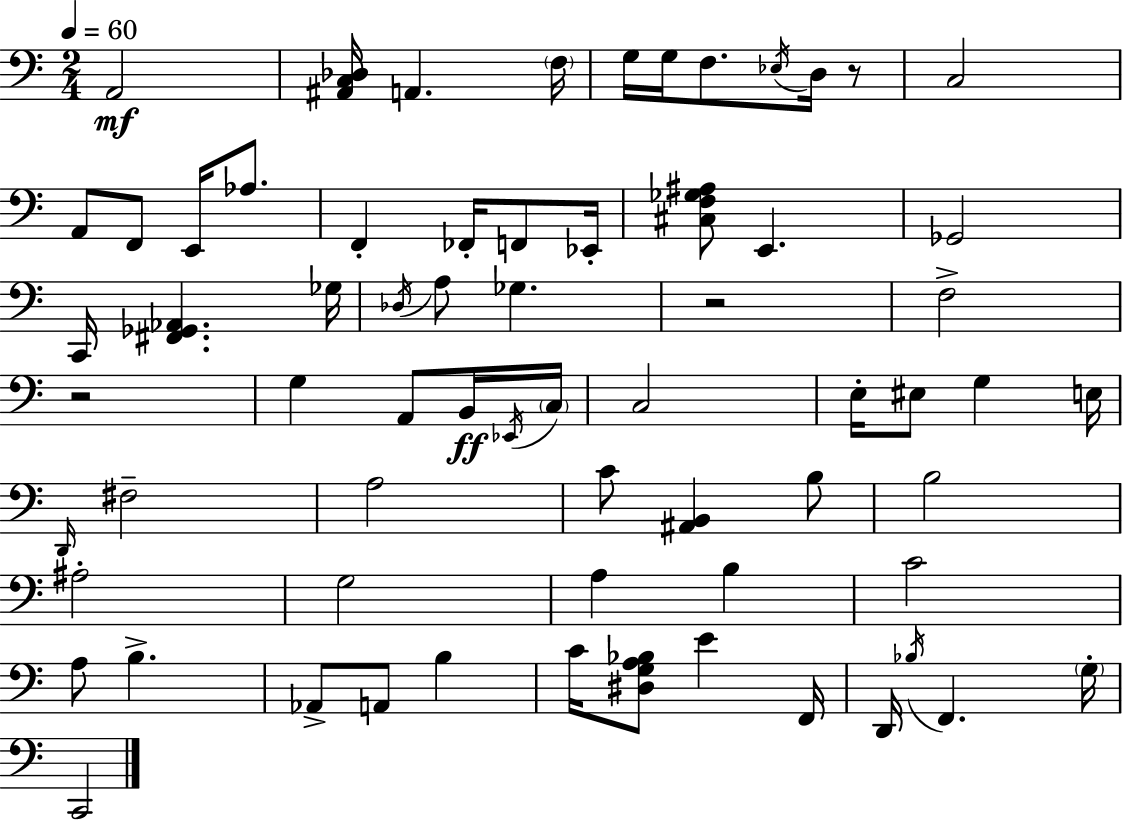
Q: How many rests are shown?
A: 3